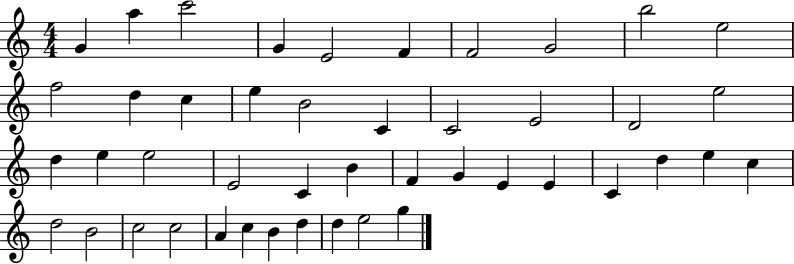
X:1
T:
M:4/4
L:1/8
K:C
G2 a2 c'4 | G2 E4 F2 | F4 G4 | b4 e4 |
f4 d2 c2 | e2 B4 C2 | C4 E4 | D4 e4 |
d2 e2 e4 | E4 C2 B2 | F2 G2 E2 E2 | C2 d2 e2 c2 |
d4 B4 | c4 c4 | A2 c2 B2 d2 | d2 e4 g2 |]